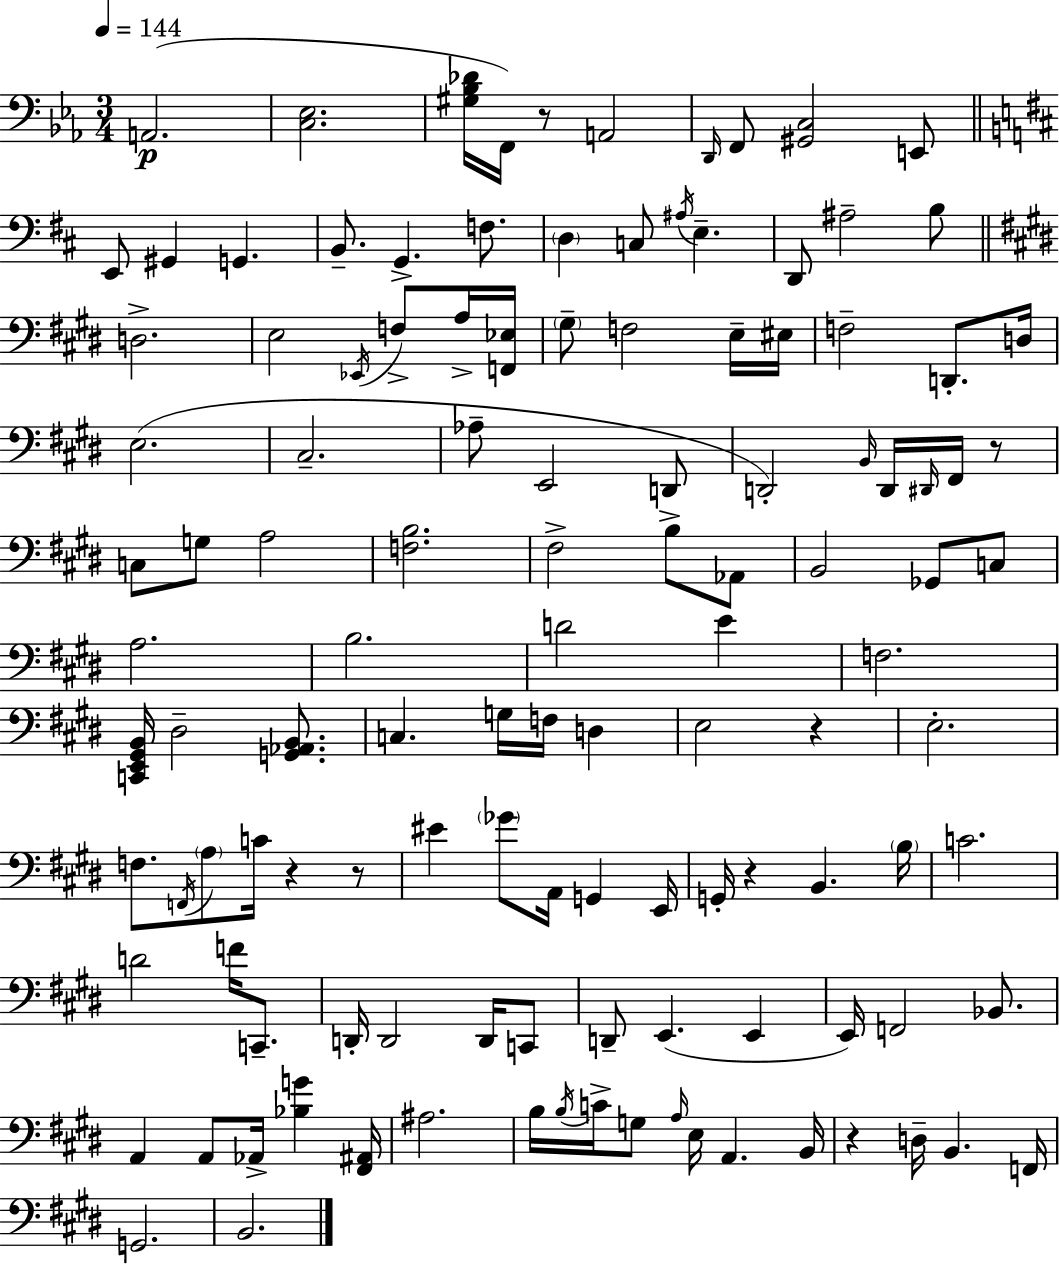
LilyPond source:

{
  \clef bass
  \numericTimeSignature
  \time 3/4
  \key ees \major
  \tempo 4 = 144
  a,2.(\p | <c ees>2. | <gis bes des'>16 f,16) r8 a,2 | \grace { d,16 } f,8 <gis, c>2 e,8 | \break \bar "||" \break \key b \minor e,8 gis,4 g,4. | b,8.-- g,4.-> f8. | \parenthesize d4 c8 \acciaccatura { ais16 } e4.-- | d,8 ais2-- b8 | \break \bar "||" \break \key e \major d2.-> | e2 \acciaccatura { ees,16 } f8-> a16-> <f, ees>16 | \parenthesize gis8-- f2 e16-- eis16 | f2-- d,8.-. d16 | \break e2.( | cis2.-- | aes8-- e,2 d,8-> | d,2-.) \grace { b,16 } d,16 \grace { dis,16 } fis,16 r8 | \break c8 g8 a2 | <f b>2. | fis2-> b8 aes,8 | b,2 ges,8 c8 | \break a2. | b2. | d'2 e'4 | f2. | \break <c, e, gis, b,>16 dis2-- <g, aes, b,>8. | c4. g16 f16 d4 | e2 r4 | e2.-. | \break f8. \acciaccatura { f,16 } \parenthesize a8 c'16 r4 r8 | eis'4 \parenthesize ges'8 a,16 g,4 e,16 | g,16-. r4 b,4. \parenthesize b16 | c'2. | \break d'2 f'16 c,8.-- | d,16-. d,2 d,16 c,8 | d,8-- e,4.( e,4 | e,16) f,2 bes,8. | \break a,4 a,8 aes,16-> <bes g'>4 <fis, ais,>16 | ais2. | b16 \acciaccatura { b16 } c'16-> g8 \grace { a16 } e16 a,4. b,16 | r4 d16-- b,4. f,16 | \break g,2. | b,2. | \bar "|."
}